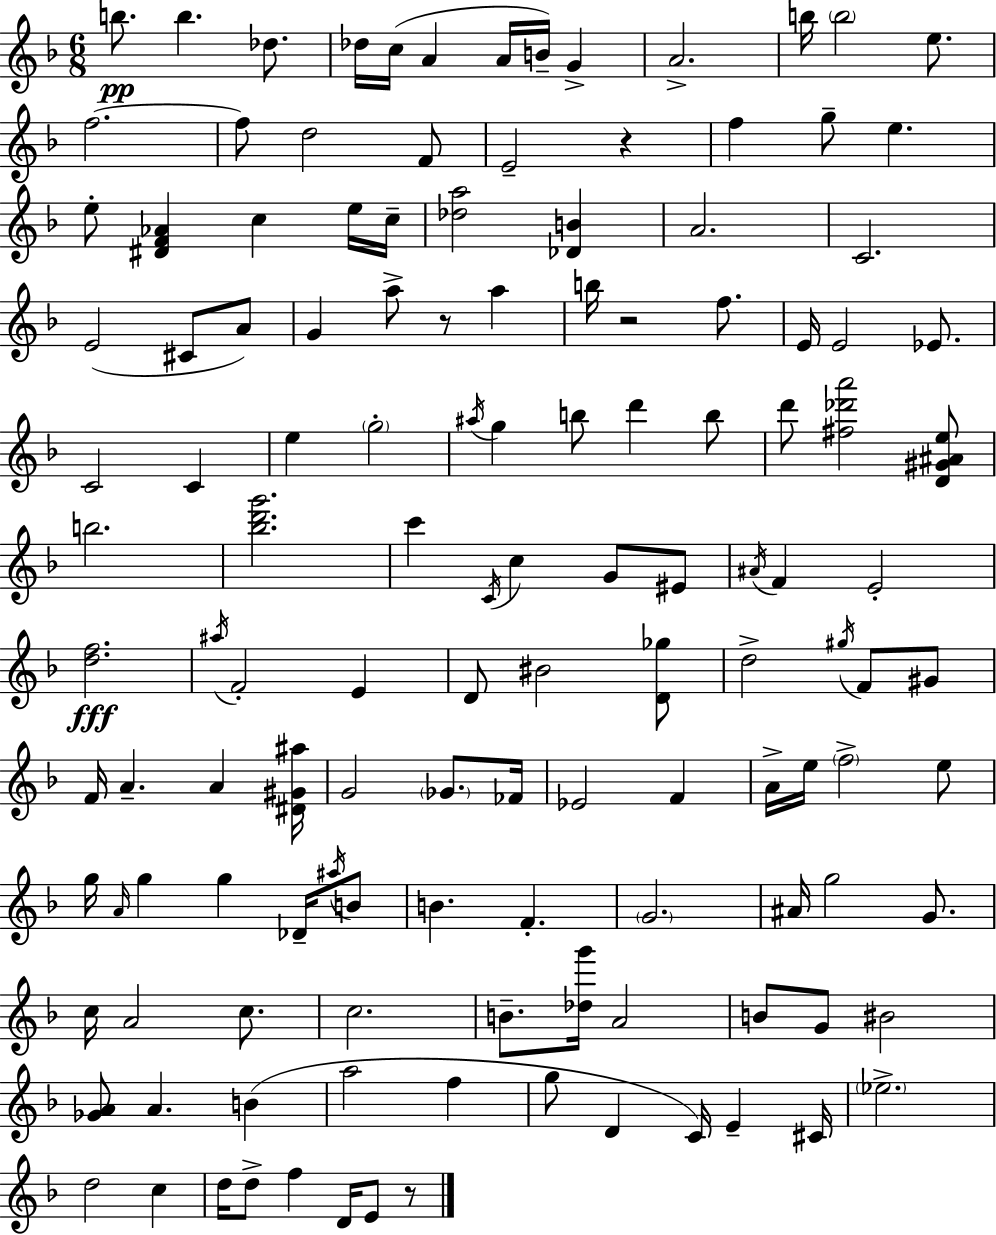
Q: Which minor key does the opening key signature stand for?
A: D minor